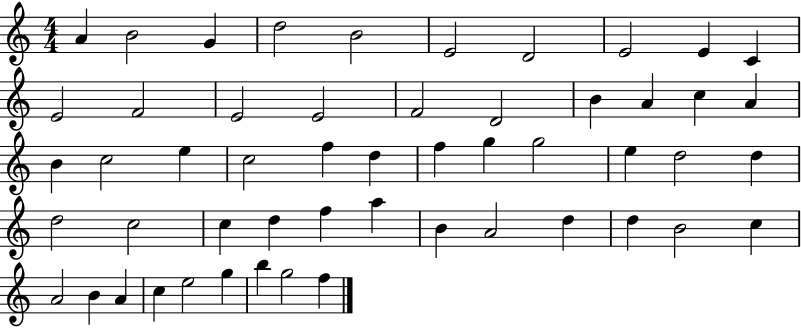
{
  \clef treble
  \numericTimeSignature
  \time 4/4
  \key c \major
  a'4 b'2 g'4 | d''2 b'2 | e'2 d'2 | e'2 e'4 c'4 | \break e'2 f'2 | e'2 e'2 | f'2 d'2 | b'4 a'4 c''4 a'4 | \break b'4 c''2 e''4 | c''2 f''4 d''4 | f''4 g''4 g''2 | e''4 d''2 d''4 | \break d''2 c''2 | c''4 d''4 f''4 a''4 | b'4 a'2 d''4 | d''4 b'2 c''4 | \break a'2 b'4 a'4 | c''4 e''2 g''4 | b''4 g''2 f''4 | \bar "|."
}